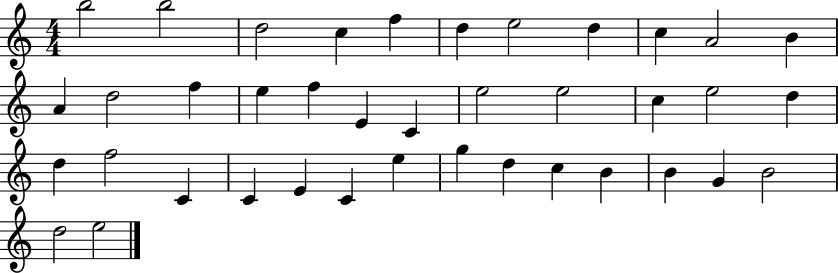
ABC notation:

X:1
T:
M:4/4
L:1/8
K:C
b4 b4 | d4 c2 f2 | d2 e4 d2 | c2 A4 B2 |
A2 d4 f2 | e2 f2 E2 C2 | e4 e4 | c2 e4 d2 |
d2 f4 C2 | C2 E2 C2 e2 | g2 d2 c2 B2 | B2 G2 B4 |
d4 e4 |]